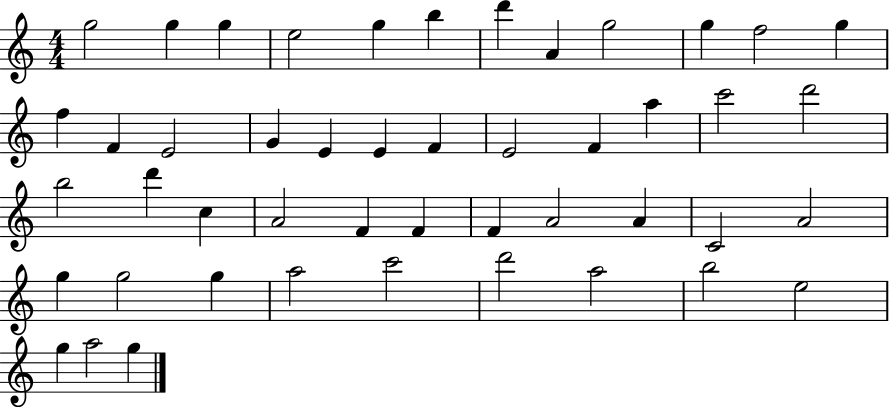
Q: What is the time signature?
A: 4/4